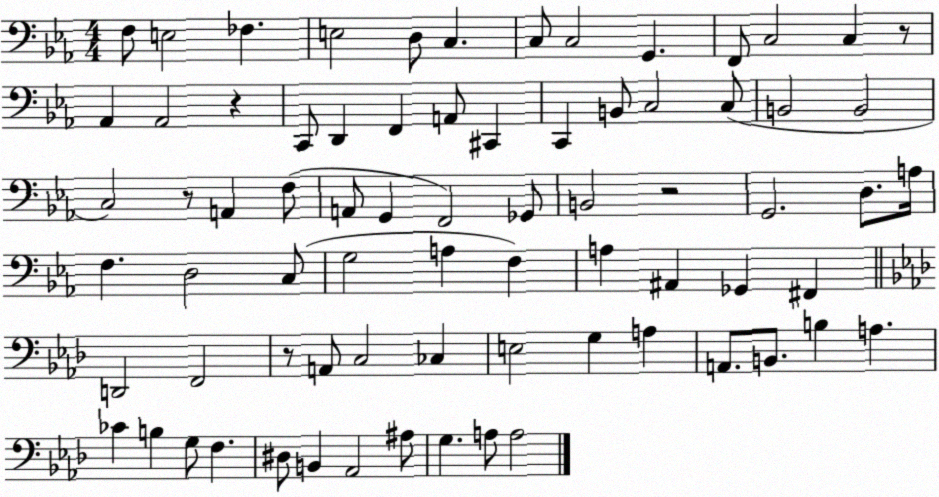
X:1
T:
M:4/4
L:1/8
K:Eb clef=bass
F, =E,4 _F,3 | =E,4 D, C,3 | C, C,4 G,,3 | F,, C,4 C,2 z |
A,,2 A,,4 z2 | C,, D,,2 F,,2 =A,, ^C,,2 | C,,2 =B,, C,4 (C, | =B,,4 =B,,4 |
C,4) z =A,,2 (F, | =A,, G,,2 F,,4) _G,, | =B,,4 z4 | G,,6 D,3/2 =A,/2 |
F,3 D,4 (C, | G,4 =A,2 F,2) | =A,2 ^A,,2 _G,,2 ^F,,2 ||
K:Ab clef=bass
=D,,4 F,,4 | z =A,, C,4 _C,2 | =E,4 G,2 =A,2 | =A,,3/2 =B,,3/2 =B,2 =A,3 |
_C2 =B,2 G, F,3 | ^D, =B,,2 A,,4 ^A, | G,3 =A, =A,4 |]